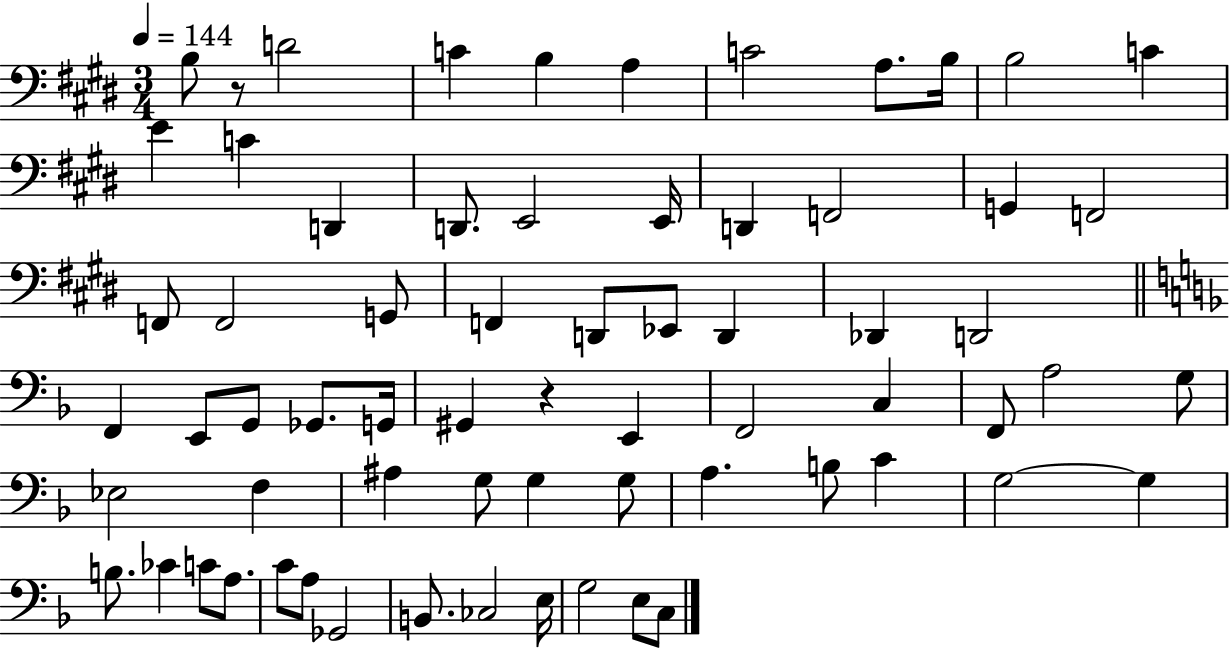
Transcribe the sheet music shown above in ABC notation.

X:1
T:
M:3/4
L:1/8
Q:1/4=144
K:E clef=bass
B, z =D4 | =C2 B,2 A,2 | =C4 A,3/2 B,/2 | B,4 =C2 |
E2 =C2 =D,,2 | =D,,3/2 E,,4 E,,/2 | =D,,2 =F,,4 | =G,,2 =F,,4 |
=F,, =F,,4 =G,, | =F,,2 =D,, _E,, =D,,2 | _D,,2 =D,,4 ||
K:Dm clef=bass
F,,2 E,, G,, _G,,3/2 =G,,/2 | ^G,,2 z2 E,,2 | F,,4 C,2 | F,, A,4 G, |
_E,4 F,2 | ^A,2 G, G,2 G, | A,3 =B, C2 | G,4- G,2 |
=B,3/2 _C2 =C A,3/2 | C A, _G,,4 | =B,,3/2 _C,4 E,/2 | G,4 E, C, |]